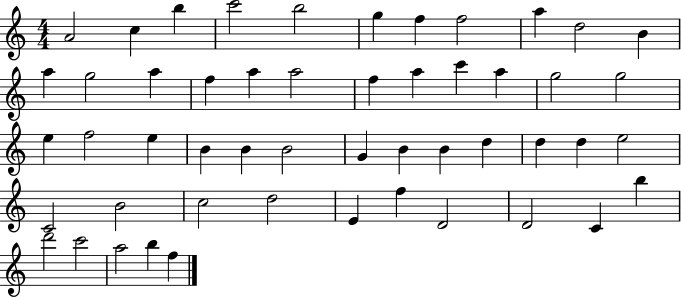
{
  \clef treble
  \numericTimeSignature
  \time 4/4
  \key c \major
  a'2 c''4 b''4 | c'''2 b''2 | g''4 f''4 f''2 | a''4 d''2 b'4 | \break a''4 g''2 a''4 | f''4 a''4 a''2 | f''4 a''4 c'''4 a''4 | g''2 g''2 | \break e''4 f''2 e''4 | b'4 b'4 b'2 | g'4 b'4 b'4 d''4 | d''4 d''4 e''2 | \break c'2 b'2 | c''2 d''2 | e'4 f''4 d'2 | d'2 c'4 b''4 | \break d'''2 c'''2 | a''2 b''4 f''4 | \bar "|."
}